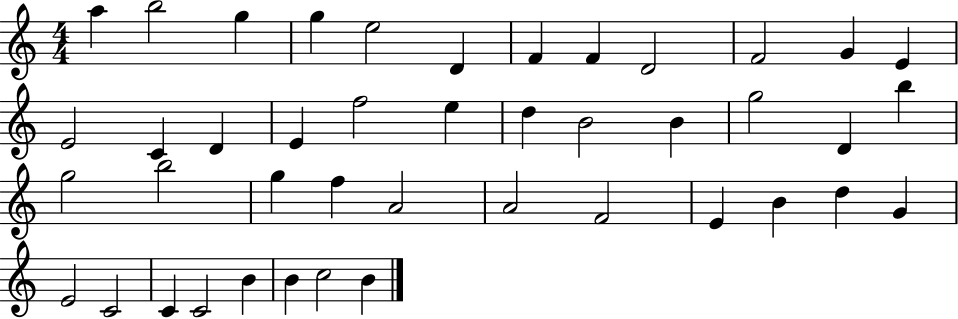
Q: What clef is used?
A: treble